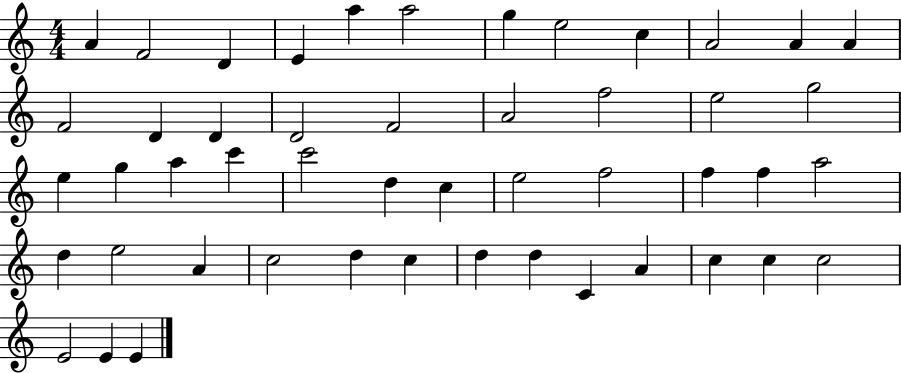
A4/q F4/h D4/q E4/q A5/q A5/h G5/q E5/h C5/q A4/h A4/q A4/q F4/h D4/q D4/q D4/h F4/h A4/h F5/h E5/h G5/h E5/q G5/q A5/q C6/q C6/h D5/q C5/q E5/h F5/h F5/q F5/q A5/h D5/q E5/h A4/q C5/h D5/q C5/q D5/q D5/q C4/q A4/q C5/q C5/q C5/h E4/h E4/q E4/q